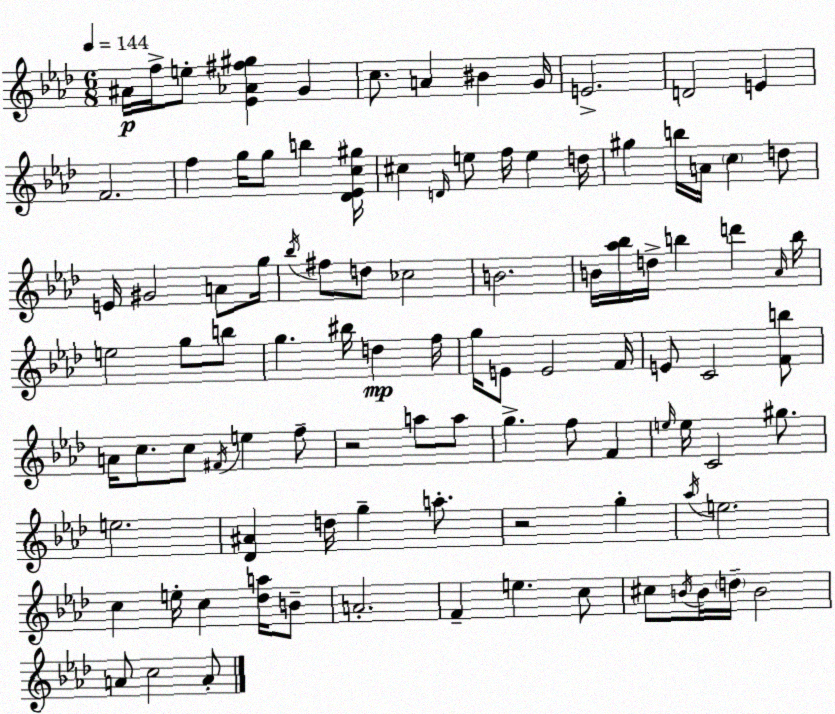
X:1
T:
M:6/8
L:1/8
Q:1/4=144
K:Ab
!p!^A/2 !accent!f/2 .=e [_E_A^f^g]2 =G2 | c3/2 =A2 ^B2 G/2 | !accent!=E6 | =D4 =E2 |
F6 | f2 g/2 g =b2 [DEc^g]/2 | ^c2 {=D/2} =e f/2 =e2 =d/2 | ^g2 =b/2 =A/2 c2 =d |
=E/2 ^G4 =A =g/2 | {/b/2} ^f =d _c4 | =B6 | =B/2 [a_b]/2 !accent!=d/2 =b2 =d'2 {A/2} =b/2 |
=e4 g =b | g3 ^b/2 !mp!=d2 f/2 | g/2 =E =E4 F/2 | =E C4 [F=b] |
=A/2 c3/2 c {/^F/2} =e2 !tenuto!=f | z4 =a =a | !accent!g3 f F2 | {=e/2} =e/2 C4 ^g3/2 |
=e6 | [D^A]2 =d/2 !tenuto!g2 .=a3/2 | z4 .g2 | {/a/2} =e6 |
c2 .=e/2 c2 [d=a]/2 !tenuto!=B | .=A6 | !tenuto!F2 =e3 c | ^c {/=B/2} =B/2 !tenuto!=d/2 =B4 |
=A c4 .=A |]